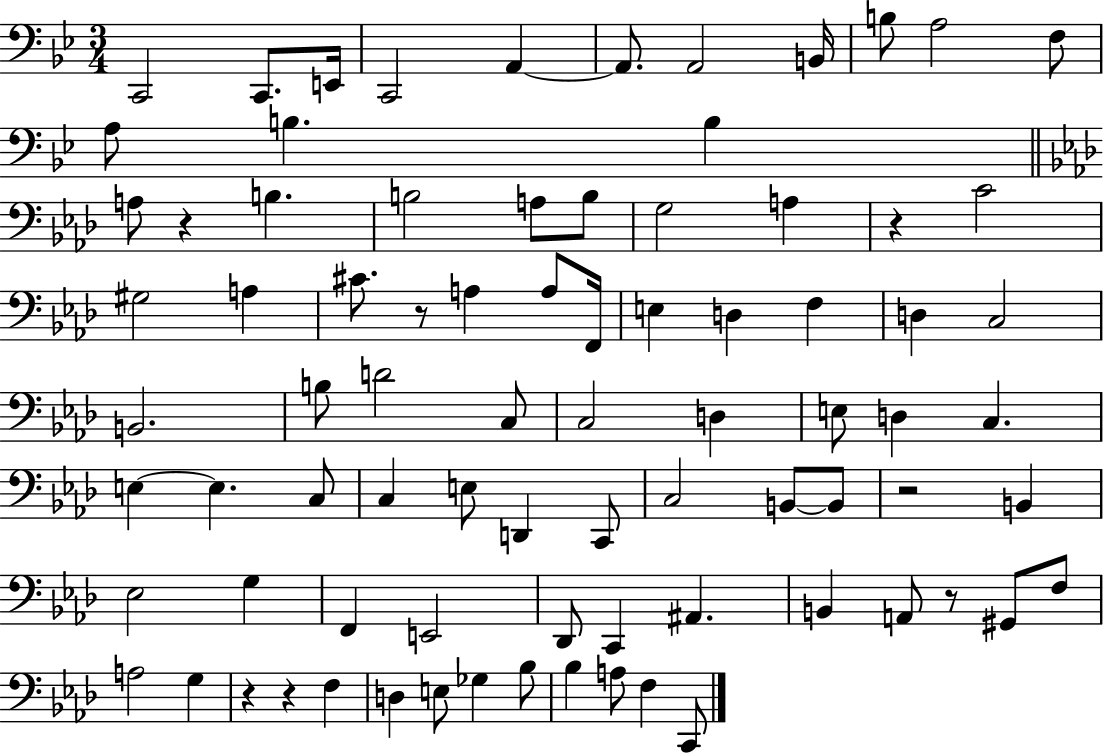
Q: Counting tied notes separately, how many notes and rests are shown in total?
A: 82